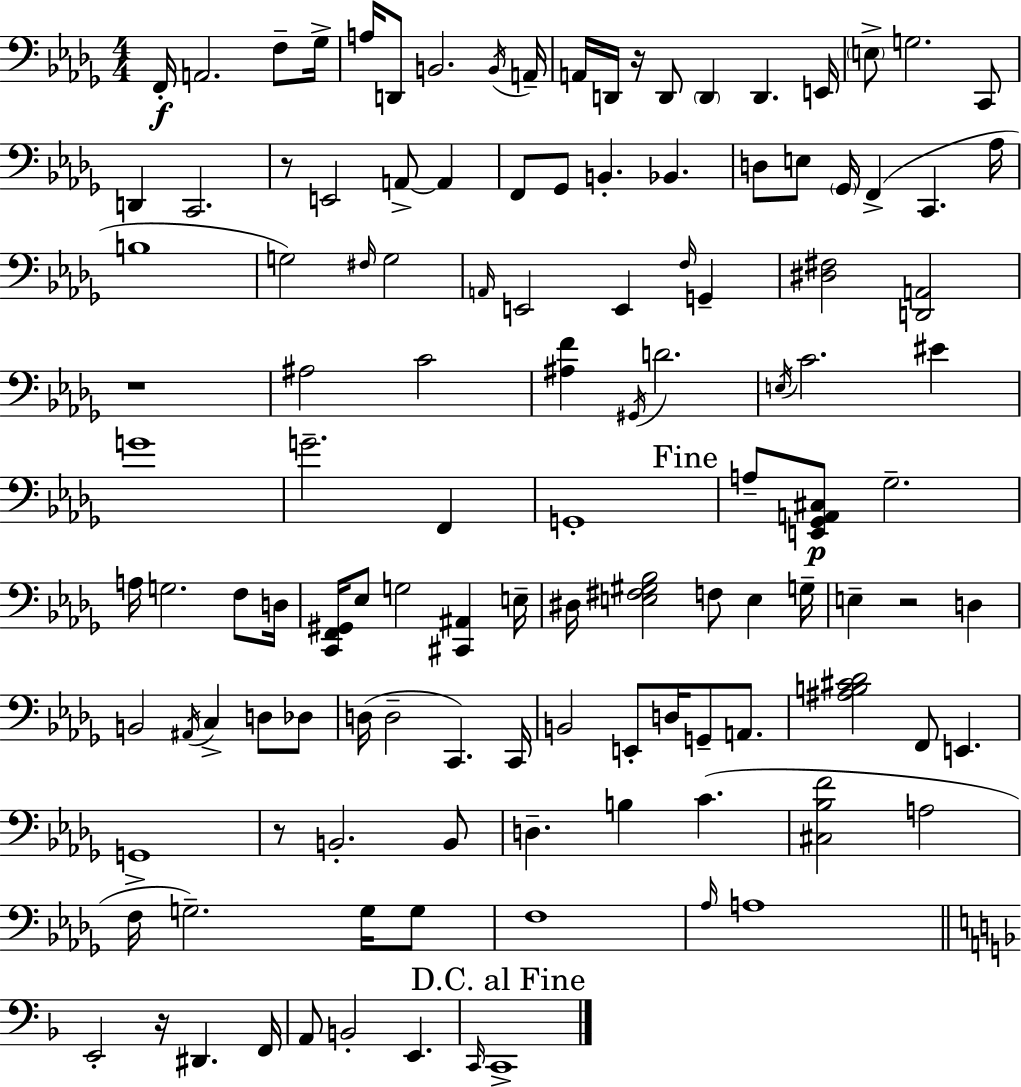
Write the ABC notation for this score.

X:1
T:
M:4/4
L:1/8
K:Bbm clef=bass
!f!.F,,/2 =A,,6 !tenuto!F, !accent!G,/2 | =A,/2 =D,, =B,,6 {/=B,,/2} !tenuto!=A,,/2 | =A,,/2 =D,,/2 z/2 =D,, =D,,2 =D,,3 =E,,/2 | !accent!=E, =G,6 C,, |
=D,,2 C,,6 | z =E,,4 !accent!=A,,- =A,,2 | F,, G,, .=B,,3 _B,,3 | =D, =E, G,,/2 (!accent!F,,2 C,,3 A,/2 |
=B,8 | =G,4) {^F,/2} =G,4 | {=A,,/2} =E,,4 =E,,2 {F,/2} !tenuto!=G,,2 | [^D,^F,]4 [=D,,=A,,]4 |
z8 | ^A,4 C4 | [^A,F]2 {/^G,,/2} =D6 | {/=E,/2} C6 ^E2 |
=G8 | !tenuto!=G6 F,,2 | .=G,,8 "^Fine"| !tenuto!=A, !p![=E,,G,,=A,,^C,] !tenuto!G,6 |
=A,/2 =G,6 F, =D,/2 | [C,,F,,^G,,]/2 E, =G,4 [^C,,^A,,]2 !tenuto!=E,/2 | ^D,/2 [=E,^F,^G,B,]4 =F, =E,2 !tenuto!=G,/2 | !tenuto!=E,2 z4 =D,2 |
=B,,4 {/^A,,/2} !accent!C,2 =D, _D, | (=D,/2 !tenuto!=D,4 C,,3) C,,/2 | =B,,4 .=E,, =D,/2 !tenuto!=G,, =A,,3/2 | [^A,=B,^CD]4 F,, =E,,3 |
=G,,8 | z .=B,,6 =B,, | !tenuto!=D,3 =B,2 (C3 | [^C,B,F]4 =A,4 |
!accent!F,/2 !tenuto!=G,6) =G,/2 =G, | F,8 | {A,/2} =A,8 ||
K:Dm clef=bass
.E,,4 z/2 ^D,,3 F,,/2 | A,, .=B,,4 E,,3 | {C,,/2} !accent!C,,8 "^D.C. al Fine"|]